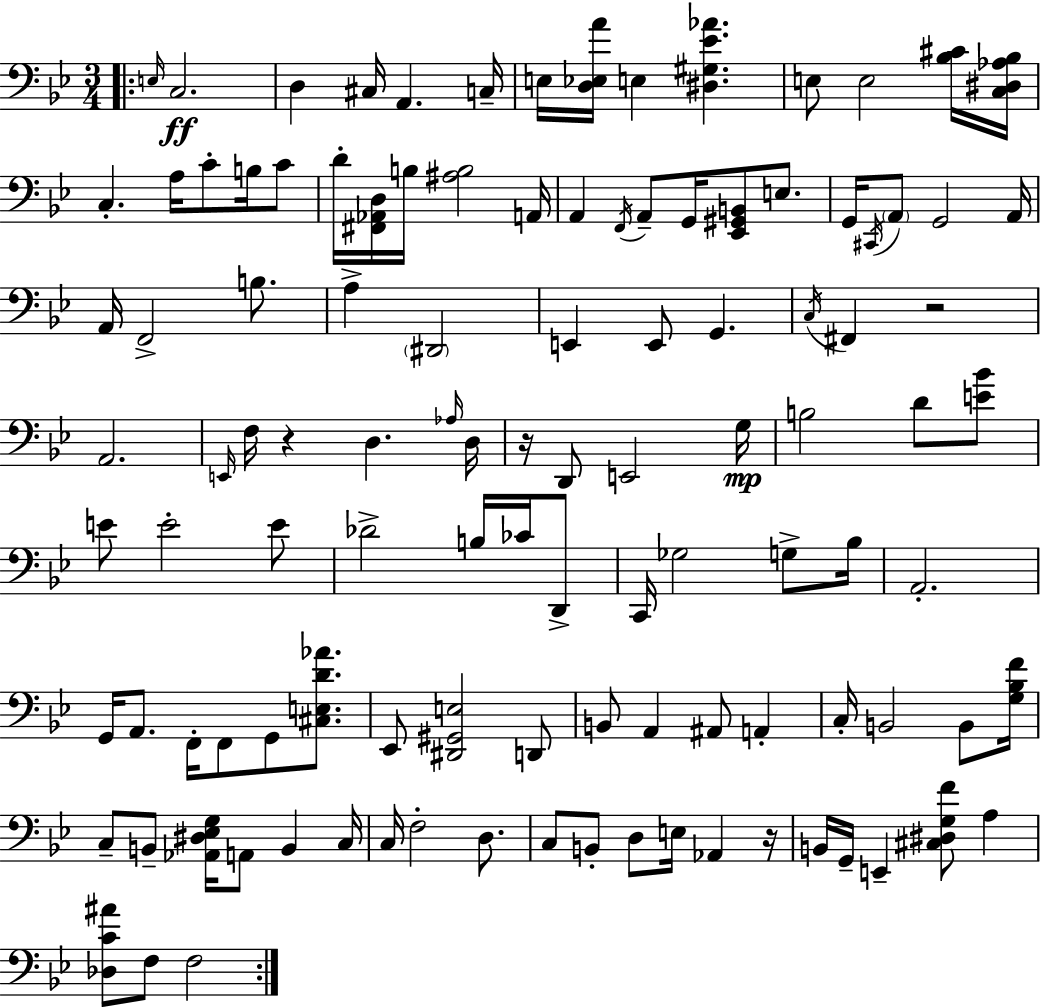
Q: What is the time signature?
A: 3/4